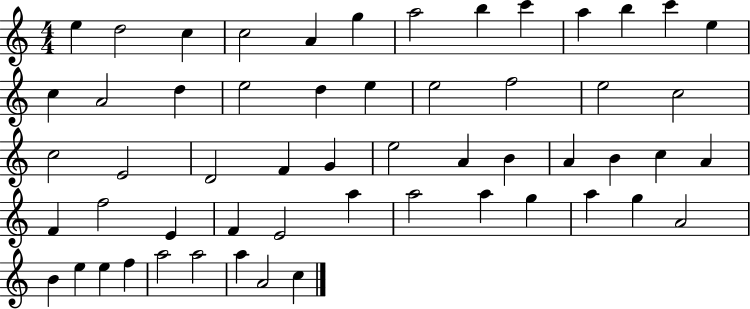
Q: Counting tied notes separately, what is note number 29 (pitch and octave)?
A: E5